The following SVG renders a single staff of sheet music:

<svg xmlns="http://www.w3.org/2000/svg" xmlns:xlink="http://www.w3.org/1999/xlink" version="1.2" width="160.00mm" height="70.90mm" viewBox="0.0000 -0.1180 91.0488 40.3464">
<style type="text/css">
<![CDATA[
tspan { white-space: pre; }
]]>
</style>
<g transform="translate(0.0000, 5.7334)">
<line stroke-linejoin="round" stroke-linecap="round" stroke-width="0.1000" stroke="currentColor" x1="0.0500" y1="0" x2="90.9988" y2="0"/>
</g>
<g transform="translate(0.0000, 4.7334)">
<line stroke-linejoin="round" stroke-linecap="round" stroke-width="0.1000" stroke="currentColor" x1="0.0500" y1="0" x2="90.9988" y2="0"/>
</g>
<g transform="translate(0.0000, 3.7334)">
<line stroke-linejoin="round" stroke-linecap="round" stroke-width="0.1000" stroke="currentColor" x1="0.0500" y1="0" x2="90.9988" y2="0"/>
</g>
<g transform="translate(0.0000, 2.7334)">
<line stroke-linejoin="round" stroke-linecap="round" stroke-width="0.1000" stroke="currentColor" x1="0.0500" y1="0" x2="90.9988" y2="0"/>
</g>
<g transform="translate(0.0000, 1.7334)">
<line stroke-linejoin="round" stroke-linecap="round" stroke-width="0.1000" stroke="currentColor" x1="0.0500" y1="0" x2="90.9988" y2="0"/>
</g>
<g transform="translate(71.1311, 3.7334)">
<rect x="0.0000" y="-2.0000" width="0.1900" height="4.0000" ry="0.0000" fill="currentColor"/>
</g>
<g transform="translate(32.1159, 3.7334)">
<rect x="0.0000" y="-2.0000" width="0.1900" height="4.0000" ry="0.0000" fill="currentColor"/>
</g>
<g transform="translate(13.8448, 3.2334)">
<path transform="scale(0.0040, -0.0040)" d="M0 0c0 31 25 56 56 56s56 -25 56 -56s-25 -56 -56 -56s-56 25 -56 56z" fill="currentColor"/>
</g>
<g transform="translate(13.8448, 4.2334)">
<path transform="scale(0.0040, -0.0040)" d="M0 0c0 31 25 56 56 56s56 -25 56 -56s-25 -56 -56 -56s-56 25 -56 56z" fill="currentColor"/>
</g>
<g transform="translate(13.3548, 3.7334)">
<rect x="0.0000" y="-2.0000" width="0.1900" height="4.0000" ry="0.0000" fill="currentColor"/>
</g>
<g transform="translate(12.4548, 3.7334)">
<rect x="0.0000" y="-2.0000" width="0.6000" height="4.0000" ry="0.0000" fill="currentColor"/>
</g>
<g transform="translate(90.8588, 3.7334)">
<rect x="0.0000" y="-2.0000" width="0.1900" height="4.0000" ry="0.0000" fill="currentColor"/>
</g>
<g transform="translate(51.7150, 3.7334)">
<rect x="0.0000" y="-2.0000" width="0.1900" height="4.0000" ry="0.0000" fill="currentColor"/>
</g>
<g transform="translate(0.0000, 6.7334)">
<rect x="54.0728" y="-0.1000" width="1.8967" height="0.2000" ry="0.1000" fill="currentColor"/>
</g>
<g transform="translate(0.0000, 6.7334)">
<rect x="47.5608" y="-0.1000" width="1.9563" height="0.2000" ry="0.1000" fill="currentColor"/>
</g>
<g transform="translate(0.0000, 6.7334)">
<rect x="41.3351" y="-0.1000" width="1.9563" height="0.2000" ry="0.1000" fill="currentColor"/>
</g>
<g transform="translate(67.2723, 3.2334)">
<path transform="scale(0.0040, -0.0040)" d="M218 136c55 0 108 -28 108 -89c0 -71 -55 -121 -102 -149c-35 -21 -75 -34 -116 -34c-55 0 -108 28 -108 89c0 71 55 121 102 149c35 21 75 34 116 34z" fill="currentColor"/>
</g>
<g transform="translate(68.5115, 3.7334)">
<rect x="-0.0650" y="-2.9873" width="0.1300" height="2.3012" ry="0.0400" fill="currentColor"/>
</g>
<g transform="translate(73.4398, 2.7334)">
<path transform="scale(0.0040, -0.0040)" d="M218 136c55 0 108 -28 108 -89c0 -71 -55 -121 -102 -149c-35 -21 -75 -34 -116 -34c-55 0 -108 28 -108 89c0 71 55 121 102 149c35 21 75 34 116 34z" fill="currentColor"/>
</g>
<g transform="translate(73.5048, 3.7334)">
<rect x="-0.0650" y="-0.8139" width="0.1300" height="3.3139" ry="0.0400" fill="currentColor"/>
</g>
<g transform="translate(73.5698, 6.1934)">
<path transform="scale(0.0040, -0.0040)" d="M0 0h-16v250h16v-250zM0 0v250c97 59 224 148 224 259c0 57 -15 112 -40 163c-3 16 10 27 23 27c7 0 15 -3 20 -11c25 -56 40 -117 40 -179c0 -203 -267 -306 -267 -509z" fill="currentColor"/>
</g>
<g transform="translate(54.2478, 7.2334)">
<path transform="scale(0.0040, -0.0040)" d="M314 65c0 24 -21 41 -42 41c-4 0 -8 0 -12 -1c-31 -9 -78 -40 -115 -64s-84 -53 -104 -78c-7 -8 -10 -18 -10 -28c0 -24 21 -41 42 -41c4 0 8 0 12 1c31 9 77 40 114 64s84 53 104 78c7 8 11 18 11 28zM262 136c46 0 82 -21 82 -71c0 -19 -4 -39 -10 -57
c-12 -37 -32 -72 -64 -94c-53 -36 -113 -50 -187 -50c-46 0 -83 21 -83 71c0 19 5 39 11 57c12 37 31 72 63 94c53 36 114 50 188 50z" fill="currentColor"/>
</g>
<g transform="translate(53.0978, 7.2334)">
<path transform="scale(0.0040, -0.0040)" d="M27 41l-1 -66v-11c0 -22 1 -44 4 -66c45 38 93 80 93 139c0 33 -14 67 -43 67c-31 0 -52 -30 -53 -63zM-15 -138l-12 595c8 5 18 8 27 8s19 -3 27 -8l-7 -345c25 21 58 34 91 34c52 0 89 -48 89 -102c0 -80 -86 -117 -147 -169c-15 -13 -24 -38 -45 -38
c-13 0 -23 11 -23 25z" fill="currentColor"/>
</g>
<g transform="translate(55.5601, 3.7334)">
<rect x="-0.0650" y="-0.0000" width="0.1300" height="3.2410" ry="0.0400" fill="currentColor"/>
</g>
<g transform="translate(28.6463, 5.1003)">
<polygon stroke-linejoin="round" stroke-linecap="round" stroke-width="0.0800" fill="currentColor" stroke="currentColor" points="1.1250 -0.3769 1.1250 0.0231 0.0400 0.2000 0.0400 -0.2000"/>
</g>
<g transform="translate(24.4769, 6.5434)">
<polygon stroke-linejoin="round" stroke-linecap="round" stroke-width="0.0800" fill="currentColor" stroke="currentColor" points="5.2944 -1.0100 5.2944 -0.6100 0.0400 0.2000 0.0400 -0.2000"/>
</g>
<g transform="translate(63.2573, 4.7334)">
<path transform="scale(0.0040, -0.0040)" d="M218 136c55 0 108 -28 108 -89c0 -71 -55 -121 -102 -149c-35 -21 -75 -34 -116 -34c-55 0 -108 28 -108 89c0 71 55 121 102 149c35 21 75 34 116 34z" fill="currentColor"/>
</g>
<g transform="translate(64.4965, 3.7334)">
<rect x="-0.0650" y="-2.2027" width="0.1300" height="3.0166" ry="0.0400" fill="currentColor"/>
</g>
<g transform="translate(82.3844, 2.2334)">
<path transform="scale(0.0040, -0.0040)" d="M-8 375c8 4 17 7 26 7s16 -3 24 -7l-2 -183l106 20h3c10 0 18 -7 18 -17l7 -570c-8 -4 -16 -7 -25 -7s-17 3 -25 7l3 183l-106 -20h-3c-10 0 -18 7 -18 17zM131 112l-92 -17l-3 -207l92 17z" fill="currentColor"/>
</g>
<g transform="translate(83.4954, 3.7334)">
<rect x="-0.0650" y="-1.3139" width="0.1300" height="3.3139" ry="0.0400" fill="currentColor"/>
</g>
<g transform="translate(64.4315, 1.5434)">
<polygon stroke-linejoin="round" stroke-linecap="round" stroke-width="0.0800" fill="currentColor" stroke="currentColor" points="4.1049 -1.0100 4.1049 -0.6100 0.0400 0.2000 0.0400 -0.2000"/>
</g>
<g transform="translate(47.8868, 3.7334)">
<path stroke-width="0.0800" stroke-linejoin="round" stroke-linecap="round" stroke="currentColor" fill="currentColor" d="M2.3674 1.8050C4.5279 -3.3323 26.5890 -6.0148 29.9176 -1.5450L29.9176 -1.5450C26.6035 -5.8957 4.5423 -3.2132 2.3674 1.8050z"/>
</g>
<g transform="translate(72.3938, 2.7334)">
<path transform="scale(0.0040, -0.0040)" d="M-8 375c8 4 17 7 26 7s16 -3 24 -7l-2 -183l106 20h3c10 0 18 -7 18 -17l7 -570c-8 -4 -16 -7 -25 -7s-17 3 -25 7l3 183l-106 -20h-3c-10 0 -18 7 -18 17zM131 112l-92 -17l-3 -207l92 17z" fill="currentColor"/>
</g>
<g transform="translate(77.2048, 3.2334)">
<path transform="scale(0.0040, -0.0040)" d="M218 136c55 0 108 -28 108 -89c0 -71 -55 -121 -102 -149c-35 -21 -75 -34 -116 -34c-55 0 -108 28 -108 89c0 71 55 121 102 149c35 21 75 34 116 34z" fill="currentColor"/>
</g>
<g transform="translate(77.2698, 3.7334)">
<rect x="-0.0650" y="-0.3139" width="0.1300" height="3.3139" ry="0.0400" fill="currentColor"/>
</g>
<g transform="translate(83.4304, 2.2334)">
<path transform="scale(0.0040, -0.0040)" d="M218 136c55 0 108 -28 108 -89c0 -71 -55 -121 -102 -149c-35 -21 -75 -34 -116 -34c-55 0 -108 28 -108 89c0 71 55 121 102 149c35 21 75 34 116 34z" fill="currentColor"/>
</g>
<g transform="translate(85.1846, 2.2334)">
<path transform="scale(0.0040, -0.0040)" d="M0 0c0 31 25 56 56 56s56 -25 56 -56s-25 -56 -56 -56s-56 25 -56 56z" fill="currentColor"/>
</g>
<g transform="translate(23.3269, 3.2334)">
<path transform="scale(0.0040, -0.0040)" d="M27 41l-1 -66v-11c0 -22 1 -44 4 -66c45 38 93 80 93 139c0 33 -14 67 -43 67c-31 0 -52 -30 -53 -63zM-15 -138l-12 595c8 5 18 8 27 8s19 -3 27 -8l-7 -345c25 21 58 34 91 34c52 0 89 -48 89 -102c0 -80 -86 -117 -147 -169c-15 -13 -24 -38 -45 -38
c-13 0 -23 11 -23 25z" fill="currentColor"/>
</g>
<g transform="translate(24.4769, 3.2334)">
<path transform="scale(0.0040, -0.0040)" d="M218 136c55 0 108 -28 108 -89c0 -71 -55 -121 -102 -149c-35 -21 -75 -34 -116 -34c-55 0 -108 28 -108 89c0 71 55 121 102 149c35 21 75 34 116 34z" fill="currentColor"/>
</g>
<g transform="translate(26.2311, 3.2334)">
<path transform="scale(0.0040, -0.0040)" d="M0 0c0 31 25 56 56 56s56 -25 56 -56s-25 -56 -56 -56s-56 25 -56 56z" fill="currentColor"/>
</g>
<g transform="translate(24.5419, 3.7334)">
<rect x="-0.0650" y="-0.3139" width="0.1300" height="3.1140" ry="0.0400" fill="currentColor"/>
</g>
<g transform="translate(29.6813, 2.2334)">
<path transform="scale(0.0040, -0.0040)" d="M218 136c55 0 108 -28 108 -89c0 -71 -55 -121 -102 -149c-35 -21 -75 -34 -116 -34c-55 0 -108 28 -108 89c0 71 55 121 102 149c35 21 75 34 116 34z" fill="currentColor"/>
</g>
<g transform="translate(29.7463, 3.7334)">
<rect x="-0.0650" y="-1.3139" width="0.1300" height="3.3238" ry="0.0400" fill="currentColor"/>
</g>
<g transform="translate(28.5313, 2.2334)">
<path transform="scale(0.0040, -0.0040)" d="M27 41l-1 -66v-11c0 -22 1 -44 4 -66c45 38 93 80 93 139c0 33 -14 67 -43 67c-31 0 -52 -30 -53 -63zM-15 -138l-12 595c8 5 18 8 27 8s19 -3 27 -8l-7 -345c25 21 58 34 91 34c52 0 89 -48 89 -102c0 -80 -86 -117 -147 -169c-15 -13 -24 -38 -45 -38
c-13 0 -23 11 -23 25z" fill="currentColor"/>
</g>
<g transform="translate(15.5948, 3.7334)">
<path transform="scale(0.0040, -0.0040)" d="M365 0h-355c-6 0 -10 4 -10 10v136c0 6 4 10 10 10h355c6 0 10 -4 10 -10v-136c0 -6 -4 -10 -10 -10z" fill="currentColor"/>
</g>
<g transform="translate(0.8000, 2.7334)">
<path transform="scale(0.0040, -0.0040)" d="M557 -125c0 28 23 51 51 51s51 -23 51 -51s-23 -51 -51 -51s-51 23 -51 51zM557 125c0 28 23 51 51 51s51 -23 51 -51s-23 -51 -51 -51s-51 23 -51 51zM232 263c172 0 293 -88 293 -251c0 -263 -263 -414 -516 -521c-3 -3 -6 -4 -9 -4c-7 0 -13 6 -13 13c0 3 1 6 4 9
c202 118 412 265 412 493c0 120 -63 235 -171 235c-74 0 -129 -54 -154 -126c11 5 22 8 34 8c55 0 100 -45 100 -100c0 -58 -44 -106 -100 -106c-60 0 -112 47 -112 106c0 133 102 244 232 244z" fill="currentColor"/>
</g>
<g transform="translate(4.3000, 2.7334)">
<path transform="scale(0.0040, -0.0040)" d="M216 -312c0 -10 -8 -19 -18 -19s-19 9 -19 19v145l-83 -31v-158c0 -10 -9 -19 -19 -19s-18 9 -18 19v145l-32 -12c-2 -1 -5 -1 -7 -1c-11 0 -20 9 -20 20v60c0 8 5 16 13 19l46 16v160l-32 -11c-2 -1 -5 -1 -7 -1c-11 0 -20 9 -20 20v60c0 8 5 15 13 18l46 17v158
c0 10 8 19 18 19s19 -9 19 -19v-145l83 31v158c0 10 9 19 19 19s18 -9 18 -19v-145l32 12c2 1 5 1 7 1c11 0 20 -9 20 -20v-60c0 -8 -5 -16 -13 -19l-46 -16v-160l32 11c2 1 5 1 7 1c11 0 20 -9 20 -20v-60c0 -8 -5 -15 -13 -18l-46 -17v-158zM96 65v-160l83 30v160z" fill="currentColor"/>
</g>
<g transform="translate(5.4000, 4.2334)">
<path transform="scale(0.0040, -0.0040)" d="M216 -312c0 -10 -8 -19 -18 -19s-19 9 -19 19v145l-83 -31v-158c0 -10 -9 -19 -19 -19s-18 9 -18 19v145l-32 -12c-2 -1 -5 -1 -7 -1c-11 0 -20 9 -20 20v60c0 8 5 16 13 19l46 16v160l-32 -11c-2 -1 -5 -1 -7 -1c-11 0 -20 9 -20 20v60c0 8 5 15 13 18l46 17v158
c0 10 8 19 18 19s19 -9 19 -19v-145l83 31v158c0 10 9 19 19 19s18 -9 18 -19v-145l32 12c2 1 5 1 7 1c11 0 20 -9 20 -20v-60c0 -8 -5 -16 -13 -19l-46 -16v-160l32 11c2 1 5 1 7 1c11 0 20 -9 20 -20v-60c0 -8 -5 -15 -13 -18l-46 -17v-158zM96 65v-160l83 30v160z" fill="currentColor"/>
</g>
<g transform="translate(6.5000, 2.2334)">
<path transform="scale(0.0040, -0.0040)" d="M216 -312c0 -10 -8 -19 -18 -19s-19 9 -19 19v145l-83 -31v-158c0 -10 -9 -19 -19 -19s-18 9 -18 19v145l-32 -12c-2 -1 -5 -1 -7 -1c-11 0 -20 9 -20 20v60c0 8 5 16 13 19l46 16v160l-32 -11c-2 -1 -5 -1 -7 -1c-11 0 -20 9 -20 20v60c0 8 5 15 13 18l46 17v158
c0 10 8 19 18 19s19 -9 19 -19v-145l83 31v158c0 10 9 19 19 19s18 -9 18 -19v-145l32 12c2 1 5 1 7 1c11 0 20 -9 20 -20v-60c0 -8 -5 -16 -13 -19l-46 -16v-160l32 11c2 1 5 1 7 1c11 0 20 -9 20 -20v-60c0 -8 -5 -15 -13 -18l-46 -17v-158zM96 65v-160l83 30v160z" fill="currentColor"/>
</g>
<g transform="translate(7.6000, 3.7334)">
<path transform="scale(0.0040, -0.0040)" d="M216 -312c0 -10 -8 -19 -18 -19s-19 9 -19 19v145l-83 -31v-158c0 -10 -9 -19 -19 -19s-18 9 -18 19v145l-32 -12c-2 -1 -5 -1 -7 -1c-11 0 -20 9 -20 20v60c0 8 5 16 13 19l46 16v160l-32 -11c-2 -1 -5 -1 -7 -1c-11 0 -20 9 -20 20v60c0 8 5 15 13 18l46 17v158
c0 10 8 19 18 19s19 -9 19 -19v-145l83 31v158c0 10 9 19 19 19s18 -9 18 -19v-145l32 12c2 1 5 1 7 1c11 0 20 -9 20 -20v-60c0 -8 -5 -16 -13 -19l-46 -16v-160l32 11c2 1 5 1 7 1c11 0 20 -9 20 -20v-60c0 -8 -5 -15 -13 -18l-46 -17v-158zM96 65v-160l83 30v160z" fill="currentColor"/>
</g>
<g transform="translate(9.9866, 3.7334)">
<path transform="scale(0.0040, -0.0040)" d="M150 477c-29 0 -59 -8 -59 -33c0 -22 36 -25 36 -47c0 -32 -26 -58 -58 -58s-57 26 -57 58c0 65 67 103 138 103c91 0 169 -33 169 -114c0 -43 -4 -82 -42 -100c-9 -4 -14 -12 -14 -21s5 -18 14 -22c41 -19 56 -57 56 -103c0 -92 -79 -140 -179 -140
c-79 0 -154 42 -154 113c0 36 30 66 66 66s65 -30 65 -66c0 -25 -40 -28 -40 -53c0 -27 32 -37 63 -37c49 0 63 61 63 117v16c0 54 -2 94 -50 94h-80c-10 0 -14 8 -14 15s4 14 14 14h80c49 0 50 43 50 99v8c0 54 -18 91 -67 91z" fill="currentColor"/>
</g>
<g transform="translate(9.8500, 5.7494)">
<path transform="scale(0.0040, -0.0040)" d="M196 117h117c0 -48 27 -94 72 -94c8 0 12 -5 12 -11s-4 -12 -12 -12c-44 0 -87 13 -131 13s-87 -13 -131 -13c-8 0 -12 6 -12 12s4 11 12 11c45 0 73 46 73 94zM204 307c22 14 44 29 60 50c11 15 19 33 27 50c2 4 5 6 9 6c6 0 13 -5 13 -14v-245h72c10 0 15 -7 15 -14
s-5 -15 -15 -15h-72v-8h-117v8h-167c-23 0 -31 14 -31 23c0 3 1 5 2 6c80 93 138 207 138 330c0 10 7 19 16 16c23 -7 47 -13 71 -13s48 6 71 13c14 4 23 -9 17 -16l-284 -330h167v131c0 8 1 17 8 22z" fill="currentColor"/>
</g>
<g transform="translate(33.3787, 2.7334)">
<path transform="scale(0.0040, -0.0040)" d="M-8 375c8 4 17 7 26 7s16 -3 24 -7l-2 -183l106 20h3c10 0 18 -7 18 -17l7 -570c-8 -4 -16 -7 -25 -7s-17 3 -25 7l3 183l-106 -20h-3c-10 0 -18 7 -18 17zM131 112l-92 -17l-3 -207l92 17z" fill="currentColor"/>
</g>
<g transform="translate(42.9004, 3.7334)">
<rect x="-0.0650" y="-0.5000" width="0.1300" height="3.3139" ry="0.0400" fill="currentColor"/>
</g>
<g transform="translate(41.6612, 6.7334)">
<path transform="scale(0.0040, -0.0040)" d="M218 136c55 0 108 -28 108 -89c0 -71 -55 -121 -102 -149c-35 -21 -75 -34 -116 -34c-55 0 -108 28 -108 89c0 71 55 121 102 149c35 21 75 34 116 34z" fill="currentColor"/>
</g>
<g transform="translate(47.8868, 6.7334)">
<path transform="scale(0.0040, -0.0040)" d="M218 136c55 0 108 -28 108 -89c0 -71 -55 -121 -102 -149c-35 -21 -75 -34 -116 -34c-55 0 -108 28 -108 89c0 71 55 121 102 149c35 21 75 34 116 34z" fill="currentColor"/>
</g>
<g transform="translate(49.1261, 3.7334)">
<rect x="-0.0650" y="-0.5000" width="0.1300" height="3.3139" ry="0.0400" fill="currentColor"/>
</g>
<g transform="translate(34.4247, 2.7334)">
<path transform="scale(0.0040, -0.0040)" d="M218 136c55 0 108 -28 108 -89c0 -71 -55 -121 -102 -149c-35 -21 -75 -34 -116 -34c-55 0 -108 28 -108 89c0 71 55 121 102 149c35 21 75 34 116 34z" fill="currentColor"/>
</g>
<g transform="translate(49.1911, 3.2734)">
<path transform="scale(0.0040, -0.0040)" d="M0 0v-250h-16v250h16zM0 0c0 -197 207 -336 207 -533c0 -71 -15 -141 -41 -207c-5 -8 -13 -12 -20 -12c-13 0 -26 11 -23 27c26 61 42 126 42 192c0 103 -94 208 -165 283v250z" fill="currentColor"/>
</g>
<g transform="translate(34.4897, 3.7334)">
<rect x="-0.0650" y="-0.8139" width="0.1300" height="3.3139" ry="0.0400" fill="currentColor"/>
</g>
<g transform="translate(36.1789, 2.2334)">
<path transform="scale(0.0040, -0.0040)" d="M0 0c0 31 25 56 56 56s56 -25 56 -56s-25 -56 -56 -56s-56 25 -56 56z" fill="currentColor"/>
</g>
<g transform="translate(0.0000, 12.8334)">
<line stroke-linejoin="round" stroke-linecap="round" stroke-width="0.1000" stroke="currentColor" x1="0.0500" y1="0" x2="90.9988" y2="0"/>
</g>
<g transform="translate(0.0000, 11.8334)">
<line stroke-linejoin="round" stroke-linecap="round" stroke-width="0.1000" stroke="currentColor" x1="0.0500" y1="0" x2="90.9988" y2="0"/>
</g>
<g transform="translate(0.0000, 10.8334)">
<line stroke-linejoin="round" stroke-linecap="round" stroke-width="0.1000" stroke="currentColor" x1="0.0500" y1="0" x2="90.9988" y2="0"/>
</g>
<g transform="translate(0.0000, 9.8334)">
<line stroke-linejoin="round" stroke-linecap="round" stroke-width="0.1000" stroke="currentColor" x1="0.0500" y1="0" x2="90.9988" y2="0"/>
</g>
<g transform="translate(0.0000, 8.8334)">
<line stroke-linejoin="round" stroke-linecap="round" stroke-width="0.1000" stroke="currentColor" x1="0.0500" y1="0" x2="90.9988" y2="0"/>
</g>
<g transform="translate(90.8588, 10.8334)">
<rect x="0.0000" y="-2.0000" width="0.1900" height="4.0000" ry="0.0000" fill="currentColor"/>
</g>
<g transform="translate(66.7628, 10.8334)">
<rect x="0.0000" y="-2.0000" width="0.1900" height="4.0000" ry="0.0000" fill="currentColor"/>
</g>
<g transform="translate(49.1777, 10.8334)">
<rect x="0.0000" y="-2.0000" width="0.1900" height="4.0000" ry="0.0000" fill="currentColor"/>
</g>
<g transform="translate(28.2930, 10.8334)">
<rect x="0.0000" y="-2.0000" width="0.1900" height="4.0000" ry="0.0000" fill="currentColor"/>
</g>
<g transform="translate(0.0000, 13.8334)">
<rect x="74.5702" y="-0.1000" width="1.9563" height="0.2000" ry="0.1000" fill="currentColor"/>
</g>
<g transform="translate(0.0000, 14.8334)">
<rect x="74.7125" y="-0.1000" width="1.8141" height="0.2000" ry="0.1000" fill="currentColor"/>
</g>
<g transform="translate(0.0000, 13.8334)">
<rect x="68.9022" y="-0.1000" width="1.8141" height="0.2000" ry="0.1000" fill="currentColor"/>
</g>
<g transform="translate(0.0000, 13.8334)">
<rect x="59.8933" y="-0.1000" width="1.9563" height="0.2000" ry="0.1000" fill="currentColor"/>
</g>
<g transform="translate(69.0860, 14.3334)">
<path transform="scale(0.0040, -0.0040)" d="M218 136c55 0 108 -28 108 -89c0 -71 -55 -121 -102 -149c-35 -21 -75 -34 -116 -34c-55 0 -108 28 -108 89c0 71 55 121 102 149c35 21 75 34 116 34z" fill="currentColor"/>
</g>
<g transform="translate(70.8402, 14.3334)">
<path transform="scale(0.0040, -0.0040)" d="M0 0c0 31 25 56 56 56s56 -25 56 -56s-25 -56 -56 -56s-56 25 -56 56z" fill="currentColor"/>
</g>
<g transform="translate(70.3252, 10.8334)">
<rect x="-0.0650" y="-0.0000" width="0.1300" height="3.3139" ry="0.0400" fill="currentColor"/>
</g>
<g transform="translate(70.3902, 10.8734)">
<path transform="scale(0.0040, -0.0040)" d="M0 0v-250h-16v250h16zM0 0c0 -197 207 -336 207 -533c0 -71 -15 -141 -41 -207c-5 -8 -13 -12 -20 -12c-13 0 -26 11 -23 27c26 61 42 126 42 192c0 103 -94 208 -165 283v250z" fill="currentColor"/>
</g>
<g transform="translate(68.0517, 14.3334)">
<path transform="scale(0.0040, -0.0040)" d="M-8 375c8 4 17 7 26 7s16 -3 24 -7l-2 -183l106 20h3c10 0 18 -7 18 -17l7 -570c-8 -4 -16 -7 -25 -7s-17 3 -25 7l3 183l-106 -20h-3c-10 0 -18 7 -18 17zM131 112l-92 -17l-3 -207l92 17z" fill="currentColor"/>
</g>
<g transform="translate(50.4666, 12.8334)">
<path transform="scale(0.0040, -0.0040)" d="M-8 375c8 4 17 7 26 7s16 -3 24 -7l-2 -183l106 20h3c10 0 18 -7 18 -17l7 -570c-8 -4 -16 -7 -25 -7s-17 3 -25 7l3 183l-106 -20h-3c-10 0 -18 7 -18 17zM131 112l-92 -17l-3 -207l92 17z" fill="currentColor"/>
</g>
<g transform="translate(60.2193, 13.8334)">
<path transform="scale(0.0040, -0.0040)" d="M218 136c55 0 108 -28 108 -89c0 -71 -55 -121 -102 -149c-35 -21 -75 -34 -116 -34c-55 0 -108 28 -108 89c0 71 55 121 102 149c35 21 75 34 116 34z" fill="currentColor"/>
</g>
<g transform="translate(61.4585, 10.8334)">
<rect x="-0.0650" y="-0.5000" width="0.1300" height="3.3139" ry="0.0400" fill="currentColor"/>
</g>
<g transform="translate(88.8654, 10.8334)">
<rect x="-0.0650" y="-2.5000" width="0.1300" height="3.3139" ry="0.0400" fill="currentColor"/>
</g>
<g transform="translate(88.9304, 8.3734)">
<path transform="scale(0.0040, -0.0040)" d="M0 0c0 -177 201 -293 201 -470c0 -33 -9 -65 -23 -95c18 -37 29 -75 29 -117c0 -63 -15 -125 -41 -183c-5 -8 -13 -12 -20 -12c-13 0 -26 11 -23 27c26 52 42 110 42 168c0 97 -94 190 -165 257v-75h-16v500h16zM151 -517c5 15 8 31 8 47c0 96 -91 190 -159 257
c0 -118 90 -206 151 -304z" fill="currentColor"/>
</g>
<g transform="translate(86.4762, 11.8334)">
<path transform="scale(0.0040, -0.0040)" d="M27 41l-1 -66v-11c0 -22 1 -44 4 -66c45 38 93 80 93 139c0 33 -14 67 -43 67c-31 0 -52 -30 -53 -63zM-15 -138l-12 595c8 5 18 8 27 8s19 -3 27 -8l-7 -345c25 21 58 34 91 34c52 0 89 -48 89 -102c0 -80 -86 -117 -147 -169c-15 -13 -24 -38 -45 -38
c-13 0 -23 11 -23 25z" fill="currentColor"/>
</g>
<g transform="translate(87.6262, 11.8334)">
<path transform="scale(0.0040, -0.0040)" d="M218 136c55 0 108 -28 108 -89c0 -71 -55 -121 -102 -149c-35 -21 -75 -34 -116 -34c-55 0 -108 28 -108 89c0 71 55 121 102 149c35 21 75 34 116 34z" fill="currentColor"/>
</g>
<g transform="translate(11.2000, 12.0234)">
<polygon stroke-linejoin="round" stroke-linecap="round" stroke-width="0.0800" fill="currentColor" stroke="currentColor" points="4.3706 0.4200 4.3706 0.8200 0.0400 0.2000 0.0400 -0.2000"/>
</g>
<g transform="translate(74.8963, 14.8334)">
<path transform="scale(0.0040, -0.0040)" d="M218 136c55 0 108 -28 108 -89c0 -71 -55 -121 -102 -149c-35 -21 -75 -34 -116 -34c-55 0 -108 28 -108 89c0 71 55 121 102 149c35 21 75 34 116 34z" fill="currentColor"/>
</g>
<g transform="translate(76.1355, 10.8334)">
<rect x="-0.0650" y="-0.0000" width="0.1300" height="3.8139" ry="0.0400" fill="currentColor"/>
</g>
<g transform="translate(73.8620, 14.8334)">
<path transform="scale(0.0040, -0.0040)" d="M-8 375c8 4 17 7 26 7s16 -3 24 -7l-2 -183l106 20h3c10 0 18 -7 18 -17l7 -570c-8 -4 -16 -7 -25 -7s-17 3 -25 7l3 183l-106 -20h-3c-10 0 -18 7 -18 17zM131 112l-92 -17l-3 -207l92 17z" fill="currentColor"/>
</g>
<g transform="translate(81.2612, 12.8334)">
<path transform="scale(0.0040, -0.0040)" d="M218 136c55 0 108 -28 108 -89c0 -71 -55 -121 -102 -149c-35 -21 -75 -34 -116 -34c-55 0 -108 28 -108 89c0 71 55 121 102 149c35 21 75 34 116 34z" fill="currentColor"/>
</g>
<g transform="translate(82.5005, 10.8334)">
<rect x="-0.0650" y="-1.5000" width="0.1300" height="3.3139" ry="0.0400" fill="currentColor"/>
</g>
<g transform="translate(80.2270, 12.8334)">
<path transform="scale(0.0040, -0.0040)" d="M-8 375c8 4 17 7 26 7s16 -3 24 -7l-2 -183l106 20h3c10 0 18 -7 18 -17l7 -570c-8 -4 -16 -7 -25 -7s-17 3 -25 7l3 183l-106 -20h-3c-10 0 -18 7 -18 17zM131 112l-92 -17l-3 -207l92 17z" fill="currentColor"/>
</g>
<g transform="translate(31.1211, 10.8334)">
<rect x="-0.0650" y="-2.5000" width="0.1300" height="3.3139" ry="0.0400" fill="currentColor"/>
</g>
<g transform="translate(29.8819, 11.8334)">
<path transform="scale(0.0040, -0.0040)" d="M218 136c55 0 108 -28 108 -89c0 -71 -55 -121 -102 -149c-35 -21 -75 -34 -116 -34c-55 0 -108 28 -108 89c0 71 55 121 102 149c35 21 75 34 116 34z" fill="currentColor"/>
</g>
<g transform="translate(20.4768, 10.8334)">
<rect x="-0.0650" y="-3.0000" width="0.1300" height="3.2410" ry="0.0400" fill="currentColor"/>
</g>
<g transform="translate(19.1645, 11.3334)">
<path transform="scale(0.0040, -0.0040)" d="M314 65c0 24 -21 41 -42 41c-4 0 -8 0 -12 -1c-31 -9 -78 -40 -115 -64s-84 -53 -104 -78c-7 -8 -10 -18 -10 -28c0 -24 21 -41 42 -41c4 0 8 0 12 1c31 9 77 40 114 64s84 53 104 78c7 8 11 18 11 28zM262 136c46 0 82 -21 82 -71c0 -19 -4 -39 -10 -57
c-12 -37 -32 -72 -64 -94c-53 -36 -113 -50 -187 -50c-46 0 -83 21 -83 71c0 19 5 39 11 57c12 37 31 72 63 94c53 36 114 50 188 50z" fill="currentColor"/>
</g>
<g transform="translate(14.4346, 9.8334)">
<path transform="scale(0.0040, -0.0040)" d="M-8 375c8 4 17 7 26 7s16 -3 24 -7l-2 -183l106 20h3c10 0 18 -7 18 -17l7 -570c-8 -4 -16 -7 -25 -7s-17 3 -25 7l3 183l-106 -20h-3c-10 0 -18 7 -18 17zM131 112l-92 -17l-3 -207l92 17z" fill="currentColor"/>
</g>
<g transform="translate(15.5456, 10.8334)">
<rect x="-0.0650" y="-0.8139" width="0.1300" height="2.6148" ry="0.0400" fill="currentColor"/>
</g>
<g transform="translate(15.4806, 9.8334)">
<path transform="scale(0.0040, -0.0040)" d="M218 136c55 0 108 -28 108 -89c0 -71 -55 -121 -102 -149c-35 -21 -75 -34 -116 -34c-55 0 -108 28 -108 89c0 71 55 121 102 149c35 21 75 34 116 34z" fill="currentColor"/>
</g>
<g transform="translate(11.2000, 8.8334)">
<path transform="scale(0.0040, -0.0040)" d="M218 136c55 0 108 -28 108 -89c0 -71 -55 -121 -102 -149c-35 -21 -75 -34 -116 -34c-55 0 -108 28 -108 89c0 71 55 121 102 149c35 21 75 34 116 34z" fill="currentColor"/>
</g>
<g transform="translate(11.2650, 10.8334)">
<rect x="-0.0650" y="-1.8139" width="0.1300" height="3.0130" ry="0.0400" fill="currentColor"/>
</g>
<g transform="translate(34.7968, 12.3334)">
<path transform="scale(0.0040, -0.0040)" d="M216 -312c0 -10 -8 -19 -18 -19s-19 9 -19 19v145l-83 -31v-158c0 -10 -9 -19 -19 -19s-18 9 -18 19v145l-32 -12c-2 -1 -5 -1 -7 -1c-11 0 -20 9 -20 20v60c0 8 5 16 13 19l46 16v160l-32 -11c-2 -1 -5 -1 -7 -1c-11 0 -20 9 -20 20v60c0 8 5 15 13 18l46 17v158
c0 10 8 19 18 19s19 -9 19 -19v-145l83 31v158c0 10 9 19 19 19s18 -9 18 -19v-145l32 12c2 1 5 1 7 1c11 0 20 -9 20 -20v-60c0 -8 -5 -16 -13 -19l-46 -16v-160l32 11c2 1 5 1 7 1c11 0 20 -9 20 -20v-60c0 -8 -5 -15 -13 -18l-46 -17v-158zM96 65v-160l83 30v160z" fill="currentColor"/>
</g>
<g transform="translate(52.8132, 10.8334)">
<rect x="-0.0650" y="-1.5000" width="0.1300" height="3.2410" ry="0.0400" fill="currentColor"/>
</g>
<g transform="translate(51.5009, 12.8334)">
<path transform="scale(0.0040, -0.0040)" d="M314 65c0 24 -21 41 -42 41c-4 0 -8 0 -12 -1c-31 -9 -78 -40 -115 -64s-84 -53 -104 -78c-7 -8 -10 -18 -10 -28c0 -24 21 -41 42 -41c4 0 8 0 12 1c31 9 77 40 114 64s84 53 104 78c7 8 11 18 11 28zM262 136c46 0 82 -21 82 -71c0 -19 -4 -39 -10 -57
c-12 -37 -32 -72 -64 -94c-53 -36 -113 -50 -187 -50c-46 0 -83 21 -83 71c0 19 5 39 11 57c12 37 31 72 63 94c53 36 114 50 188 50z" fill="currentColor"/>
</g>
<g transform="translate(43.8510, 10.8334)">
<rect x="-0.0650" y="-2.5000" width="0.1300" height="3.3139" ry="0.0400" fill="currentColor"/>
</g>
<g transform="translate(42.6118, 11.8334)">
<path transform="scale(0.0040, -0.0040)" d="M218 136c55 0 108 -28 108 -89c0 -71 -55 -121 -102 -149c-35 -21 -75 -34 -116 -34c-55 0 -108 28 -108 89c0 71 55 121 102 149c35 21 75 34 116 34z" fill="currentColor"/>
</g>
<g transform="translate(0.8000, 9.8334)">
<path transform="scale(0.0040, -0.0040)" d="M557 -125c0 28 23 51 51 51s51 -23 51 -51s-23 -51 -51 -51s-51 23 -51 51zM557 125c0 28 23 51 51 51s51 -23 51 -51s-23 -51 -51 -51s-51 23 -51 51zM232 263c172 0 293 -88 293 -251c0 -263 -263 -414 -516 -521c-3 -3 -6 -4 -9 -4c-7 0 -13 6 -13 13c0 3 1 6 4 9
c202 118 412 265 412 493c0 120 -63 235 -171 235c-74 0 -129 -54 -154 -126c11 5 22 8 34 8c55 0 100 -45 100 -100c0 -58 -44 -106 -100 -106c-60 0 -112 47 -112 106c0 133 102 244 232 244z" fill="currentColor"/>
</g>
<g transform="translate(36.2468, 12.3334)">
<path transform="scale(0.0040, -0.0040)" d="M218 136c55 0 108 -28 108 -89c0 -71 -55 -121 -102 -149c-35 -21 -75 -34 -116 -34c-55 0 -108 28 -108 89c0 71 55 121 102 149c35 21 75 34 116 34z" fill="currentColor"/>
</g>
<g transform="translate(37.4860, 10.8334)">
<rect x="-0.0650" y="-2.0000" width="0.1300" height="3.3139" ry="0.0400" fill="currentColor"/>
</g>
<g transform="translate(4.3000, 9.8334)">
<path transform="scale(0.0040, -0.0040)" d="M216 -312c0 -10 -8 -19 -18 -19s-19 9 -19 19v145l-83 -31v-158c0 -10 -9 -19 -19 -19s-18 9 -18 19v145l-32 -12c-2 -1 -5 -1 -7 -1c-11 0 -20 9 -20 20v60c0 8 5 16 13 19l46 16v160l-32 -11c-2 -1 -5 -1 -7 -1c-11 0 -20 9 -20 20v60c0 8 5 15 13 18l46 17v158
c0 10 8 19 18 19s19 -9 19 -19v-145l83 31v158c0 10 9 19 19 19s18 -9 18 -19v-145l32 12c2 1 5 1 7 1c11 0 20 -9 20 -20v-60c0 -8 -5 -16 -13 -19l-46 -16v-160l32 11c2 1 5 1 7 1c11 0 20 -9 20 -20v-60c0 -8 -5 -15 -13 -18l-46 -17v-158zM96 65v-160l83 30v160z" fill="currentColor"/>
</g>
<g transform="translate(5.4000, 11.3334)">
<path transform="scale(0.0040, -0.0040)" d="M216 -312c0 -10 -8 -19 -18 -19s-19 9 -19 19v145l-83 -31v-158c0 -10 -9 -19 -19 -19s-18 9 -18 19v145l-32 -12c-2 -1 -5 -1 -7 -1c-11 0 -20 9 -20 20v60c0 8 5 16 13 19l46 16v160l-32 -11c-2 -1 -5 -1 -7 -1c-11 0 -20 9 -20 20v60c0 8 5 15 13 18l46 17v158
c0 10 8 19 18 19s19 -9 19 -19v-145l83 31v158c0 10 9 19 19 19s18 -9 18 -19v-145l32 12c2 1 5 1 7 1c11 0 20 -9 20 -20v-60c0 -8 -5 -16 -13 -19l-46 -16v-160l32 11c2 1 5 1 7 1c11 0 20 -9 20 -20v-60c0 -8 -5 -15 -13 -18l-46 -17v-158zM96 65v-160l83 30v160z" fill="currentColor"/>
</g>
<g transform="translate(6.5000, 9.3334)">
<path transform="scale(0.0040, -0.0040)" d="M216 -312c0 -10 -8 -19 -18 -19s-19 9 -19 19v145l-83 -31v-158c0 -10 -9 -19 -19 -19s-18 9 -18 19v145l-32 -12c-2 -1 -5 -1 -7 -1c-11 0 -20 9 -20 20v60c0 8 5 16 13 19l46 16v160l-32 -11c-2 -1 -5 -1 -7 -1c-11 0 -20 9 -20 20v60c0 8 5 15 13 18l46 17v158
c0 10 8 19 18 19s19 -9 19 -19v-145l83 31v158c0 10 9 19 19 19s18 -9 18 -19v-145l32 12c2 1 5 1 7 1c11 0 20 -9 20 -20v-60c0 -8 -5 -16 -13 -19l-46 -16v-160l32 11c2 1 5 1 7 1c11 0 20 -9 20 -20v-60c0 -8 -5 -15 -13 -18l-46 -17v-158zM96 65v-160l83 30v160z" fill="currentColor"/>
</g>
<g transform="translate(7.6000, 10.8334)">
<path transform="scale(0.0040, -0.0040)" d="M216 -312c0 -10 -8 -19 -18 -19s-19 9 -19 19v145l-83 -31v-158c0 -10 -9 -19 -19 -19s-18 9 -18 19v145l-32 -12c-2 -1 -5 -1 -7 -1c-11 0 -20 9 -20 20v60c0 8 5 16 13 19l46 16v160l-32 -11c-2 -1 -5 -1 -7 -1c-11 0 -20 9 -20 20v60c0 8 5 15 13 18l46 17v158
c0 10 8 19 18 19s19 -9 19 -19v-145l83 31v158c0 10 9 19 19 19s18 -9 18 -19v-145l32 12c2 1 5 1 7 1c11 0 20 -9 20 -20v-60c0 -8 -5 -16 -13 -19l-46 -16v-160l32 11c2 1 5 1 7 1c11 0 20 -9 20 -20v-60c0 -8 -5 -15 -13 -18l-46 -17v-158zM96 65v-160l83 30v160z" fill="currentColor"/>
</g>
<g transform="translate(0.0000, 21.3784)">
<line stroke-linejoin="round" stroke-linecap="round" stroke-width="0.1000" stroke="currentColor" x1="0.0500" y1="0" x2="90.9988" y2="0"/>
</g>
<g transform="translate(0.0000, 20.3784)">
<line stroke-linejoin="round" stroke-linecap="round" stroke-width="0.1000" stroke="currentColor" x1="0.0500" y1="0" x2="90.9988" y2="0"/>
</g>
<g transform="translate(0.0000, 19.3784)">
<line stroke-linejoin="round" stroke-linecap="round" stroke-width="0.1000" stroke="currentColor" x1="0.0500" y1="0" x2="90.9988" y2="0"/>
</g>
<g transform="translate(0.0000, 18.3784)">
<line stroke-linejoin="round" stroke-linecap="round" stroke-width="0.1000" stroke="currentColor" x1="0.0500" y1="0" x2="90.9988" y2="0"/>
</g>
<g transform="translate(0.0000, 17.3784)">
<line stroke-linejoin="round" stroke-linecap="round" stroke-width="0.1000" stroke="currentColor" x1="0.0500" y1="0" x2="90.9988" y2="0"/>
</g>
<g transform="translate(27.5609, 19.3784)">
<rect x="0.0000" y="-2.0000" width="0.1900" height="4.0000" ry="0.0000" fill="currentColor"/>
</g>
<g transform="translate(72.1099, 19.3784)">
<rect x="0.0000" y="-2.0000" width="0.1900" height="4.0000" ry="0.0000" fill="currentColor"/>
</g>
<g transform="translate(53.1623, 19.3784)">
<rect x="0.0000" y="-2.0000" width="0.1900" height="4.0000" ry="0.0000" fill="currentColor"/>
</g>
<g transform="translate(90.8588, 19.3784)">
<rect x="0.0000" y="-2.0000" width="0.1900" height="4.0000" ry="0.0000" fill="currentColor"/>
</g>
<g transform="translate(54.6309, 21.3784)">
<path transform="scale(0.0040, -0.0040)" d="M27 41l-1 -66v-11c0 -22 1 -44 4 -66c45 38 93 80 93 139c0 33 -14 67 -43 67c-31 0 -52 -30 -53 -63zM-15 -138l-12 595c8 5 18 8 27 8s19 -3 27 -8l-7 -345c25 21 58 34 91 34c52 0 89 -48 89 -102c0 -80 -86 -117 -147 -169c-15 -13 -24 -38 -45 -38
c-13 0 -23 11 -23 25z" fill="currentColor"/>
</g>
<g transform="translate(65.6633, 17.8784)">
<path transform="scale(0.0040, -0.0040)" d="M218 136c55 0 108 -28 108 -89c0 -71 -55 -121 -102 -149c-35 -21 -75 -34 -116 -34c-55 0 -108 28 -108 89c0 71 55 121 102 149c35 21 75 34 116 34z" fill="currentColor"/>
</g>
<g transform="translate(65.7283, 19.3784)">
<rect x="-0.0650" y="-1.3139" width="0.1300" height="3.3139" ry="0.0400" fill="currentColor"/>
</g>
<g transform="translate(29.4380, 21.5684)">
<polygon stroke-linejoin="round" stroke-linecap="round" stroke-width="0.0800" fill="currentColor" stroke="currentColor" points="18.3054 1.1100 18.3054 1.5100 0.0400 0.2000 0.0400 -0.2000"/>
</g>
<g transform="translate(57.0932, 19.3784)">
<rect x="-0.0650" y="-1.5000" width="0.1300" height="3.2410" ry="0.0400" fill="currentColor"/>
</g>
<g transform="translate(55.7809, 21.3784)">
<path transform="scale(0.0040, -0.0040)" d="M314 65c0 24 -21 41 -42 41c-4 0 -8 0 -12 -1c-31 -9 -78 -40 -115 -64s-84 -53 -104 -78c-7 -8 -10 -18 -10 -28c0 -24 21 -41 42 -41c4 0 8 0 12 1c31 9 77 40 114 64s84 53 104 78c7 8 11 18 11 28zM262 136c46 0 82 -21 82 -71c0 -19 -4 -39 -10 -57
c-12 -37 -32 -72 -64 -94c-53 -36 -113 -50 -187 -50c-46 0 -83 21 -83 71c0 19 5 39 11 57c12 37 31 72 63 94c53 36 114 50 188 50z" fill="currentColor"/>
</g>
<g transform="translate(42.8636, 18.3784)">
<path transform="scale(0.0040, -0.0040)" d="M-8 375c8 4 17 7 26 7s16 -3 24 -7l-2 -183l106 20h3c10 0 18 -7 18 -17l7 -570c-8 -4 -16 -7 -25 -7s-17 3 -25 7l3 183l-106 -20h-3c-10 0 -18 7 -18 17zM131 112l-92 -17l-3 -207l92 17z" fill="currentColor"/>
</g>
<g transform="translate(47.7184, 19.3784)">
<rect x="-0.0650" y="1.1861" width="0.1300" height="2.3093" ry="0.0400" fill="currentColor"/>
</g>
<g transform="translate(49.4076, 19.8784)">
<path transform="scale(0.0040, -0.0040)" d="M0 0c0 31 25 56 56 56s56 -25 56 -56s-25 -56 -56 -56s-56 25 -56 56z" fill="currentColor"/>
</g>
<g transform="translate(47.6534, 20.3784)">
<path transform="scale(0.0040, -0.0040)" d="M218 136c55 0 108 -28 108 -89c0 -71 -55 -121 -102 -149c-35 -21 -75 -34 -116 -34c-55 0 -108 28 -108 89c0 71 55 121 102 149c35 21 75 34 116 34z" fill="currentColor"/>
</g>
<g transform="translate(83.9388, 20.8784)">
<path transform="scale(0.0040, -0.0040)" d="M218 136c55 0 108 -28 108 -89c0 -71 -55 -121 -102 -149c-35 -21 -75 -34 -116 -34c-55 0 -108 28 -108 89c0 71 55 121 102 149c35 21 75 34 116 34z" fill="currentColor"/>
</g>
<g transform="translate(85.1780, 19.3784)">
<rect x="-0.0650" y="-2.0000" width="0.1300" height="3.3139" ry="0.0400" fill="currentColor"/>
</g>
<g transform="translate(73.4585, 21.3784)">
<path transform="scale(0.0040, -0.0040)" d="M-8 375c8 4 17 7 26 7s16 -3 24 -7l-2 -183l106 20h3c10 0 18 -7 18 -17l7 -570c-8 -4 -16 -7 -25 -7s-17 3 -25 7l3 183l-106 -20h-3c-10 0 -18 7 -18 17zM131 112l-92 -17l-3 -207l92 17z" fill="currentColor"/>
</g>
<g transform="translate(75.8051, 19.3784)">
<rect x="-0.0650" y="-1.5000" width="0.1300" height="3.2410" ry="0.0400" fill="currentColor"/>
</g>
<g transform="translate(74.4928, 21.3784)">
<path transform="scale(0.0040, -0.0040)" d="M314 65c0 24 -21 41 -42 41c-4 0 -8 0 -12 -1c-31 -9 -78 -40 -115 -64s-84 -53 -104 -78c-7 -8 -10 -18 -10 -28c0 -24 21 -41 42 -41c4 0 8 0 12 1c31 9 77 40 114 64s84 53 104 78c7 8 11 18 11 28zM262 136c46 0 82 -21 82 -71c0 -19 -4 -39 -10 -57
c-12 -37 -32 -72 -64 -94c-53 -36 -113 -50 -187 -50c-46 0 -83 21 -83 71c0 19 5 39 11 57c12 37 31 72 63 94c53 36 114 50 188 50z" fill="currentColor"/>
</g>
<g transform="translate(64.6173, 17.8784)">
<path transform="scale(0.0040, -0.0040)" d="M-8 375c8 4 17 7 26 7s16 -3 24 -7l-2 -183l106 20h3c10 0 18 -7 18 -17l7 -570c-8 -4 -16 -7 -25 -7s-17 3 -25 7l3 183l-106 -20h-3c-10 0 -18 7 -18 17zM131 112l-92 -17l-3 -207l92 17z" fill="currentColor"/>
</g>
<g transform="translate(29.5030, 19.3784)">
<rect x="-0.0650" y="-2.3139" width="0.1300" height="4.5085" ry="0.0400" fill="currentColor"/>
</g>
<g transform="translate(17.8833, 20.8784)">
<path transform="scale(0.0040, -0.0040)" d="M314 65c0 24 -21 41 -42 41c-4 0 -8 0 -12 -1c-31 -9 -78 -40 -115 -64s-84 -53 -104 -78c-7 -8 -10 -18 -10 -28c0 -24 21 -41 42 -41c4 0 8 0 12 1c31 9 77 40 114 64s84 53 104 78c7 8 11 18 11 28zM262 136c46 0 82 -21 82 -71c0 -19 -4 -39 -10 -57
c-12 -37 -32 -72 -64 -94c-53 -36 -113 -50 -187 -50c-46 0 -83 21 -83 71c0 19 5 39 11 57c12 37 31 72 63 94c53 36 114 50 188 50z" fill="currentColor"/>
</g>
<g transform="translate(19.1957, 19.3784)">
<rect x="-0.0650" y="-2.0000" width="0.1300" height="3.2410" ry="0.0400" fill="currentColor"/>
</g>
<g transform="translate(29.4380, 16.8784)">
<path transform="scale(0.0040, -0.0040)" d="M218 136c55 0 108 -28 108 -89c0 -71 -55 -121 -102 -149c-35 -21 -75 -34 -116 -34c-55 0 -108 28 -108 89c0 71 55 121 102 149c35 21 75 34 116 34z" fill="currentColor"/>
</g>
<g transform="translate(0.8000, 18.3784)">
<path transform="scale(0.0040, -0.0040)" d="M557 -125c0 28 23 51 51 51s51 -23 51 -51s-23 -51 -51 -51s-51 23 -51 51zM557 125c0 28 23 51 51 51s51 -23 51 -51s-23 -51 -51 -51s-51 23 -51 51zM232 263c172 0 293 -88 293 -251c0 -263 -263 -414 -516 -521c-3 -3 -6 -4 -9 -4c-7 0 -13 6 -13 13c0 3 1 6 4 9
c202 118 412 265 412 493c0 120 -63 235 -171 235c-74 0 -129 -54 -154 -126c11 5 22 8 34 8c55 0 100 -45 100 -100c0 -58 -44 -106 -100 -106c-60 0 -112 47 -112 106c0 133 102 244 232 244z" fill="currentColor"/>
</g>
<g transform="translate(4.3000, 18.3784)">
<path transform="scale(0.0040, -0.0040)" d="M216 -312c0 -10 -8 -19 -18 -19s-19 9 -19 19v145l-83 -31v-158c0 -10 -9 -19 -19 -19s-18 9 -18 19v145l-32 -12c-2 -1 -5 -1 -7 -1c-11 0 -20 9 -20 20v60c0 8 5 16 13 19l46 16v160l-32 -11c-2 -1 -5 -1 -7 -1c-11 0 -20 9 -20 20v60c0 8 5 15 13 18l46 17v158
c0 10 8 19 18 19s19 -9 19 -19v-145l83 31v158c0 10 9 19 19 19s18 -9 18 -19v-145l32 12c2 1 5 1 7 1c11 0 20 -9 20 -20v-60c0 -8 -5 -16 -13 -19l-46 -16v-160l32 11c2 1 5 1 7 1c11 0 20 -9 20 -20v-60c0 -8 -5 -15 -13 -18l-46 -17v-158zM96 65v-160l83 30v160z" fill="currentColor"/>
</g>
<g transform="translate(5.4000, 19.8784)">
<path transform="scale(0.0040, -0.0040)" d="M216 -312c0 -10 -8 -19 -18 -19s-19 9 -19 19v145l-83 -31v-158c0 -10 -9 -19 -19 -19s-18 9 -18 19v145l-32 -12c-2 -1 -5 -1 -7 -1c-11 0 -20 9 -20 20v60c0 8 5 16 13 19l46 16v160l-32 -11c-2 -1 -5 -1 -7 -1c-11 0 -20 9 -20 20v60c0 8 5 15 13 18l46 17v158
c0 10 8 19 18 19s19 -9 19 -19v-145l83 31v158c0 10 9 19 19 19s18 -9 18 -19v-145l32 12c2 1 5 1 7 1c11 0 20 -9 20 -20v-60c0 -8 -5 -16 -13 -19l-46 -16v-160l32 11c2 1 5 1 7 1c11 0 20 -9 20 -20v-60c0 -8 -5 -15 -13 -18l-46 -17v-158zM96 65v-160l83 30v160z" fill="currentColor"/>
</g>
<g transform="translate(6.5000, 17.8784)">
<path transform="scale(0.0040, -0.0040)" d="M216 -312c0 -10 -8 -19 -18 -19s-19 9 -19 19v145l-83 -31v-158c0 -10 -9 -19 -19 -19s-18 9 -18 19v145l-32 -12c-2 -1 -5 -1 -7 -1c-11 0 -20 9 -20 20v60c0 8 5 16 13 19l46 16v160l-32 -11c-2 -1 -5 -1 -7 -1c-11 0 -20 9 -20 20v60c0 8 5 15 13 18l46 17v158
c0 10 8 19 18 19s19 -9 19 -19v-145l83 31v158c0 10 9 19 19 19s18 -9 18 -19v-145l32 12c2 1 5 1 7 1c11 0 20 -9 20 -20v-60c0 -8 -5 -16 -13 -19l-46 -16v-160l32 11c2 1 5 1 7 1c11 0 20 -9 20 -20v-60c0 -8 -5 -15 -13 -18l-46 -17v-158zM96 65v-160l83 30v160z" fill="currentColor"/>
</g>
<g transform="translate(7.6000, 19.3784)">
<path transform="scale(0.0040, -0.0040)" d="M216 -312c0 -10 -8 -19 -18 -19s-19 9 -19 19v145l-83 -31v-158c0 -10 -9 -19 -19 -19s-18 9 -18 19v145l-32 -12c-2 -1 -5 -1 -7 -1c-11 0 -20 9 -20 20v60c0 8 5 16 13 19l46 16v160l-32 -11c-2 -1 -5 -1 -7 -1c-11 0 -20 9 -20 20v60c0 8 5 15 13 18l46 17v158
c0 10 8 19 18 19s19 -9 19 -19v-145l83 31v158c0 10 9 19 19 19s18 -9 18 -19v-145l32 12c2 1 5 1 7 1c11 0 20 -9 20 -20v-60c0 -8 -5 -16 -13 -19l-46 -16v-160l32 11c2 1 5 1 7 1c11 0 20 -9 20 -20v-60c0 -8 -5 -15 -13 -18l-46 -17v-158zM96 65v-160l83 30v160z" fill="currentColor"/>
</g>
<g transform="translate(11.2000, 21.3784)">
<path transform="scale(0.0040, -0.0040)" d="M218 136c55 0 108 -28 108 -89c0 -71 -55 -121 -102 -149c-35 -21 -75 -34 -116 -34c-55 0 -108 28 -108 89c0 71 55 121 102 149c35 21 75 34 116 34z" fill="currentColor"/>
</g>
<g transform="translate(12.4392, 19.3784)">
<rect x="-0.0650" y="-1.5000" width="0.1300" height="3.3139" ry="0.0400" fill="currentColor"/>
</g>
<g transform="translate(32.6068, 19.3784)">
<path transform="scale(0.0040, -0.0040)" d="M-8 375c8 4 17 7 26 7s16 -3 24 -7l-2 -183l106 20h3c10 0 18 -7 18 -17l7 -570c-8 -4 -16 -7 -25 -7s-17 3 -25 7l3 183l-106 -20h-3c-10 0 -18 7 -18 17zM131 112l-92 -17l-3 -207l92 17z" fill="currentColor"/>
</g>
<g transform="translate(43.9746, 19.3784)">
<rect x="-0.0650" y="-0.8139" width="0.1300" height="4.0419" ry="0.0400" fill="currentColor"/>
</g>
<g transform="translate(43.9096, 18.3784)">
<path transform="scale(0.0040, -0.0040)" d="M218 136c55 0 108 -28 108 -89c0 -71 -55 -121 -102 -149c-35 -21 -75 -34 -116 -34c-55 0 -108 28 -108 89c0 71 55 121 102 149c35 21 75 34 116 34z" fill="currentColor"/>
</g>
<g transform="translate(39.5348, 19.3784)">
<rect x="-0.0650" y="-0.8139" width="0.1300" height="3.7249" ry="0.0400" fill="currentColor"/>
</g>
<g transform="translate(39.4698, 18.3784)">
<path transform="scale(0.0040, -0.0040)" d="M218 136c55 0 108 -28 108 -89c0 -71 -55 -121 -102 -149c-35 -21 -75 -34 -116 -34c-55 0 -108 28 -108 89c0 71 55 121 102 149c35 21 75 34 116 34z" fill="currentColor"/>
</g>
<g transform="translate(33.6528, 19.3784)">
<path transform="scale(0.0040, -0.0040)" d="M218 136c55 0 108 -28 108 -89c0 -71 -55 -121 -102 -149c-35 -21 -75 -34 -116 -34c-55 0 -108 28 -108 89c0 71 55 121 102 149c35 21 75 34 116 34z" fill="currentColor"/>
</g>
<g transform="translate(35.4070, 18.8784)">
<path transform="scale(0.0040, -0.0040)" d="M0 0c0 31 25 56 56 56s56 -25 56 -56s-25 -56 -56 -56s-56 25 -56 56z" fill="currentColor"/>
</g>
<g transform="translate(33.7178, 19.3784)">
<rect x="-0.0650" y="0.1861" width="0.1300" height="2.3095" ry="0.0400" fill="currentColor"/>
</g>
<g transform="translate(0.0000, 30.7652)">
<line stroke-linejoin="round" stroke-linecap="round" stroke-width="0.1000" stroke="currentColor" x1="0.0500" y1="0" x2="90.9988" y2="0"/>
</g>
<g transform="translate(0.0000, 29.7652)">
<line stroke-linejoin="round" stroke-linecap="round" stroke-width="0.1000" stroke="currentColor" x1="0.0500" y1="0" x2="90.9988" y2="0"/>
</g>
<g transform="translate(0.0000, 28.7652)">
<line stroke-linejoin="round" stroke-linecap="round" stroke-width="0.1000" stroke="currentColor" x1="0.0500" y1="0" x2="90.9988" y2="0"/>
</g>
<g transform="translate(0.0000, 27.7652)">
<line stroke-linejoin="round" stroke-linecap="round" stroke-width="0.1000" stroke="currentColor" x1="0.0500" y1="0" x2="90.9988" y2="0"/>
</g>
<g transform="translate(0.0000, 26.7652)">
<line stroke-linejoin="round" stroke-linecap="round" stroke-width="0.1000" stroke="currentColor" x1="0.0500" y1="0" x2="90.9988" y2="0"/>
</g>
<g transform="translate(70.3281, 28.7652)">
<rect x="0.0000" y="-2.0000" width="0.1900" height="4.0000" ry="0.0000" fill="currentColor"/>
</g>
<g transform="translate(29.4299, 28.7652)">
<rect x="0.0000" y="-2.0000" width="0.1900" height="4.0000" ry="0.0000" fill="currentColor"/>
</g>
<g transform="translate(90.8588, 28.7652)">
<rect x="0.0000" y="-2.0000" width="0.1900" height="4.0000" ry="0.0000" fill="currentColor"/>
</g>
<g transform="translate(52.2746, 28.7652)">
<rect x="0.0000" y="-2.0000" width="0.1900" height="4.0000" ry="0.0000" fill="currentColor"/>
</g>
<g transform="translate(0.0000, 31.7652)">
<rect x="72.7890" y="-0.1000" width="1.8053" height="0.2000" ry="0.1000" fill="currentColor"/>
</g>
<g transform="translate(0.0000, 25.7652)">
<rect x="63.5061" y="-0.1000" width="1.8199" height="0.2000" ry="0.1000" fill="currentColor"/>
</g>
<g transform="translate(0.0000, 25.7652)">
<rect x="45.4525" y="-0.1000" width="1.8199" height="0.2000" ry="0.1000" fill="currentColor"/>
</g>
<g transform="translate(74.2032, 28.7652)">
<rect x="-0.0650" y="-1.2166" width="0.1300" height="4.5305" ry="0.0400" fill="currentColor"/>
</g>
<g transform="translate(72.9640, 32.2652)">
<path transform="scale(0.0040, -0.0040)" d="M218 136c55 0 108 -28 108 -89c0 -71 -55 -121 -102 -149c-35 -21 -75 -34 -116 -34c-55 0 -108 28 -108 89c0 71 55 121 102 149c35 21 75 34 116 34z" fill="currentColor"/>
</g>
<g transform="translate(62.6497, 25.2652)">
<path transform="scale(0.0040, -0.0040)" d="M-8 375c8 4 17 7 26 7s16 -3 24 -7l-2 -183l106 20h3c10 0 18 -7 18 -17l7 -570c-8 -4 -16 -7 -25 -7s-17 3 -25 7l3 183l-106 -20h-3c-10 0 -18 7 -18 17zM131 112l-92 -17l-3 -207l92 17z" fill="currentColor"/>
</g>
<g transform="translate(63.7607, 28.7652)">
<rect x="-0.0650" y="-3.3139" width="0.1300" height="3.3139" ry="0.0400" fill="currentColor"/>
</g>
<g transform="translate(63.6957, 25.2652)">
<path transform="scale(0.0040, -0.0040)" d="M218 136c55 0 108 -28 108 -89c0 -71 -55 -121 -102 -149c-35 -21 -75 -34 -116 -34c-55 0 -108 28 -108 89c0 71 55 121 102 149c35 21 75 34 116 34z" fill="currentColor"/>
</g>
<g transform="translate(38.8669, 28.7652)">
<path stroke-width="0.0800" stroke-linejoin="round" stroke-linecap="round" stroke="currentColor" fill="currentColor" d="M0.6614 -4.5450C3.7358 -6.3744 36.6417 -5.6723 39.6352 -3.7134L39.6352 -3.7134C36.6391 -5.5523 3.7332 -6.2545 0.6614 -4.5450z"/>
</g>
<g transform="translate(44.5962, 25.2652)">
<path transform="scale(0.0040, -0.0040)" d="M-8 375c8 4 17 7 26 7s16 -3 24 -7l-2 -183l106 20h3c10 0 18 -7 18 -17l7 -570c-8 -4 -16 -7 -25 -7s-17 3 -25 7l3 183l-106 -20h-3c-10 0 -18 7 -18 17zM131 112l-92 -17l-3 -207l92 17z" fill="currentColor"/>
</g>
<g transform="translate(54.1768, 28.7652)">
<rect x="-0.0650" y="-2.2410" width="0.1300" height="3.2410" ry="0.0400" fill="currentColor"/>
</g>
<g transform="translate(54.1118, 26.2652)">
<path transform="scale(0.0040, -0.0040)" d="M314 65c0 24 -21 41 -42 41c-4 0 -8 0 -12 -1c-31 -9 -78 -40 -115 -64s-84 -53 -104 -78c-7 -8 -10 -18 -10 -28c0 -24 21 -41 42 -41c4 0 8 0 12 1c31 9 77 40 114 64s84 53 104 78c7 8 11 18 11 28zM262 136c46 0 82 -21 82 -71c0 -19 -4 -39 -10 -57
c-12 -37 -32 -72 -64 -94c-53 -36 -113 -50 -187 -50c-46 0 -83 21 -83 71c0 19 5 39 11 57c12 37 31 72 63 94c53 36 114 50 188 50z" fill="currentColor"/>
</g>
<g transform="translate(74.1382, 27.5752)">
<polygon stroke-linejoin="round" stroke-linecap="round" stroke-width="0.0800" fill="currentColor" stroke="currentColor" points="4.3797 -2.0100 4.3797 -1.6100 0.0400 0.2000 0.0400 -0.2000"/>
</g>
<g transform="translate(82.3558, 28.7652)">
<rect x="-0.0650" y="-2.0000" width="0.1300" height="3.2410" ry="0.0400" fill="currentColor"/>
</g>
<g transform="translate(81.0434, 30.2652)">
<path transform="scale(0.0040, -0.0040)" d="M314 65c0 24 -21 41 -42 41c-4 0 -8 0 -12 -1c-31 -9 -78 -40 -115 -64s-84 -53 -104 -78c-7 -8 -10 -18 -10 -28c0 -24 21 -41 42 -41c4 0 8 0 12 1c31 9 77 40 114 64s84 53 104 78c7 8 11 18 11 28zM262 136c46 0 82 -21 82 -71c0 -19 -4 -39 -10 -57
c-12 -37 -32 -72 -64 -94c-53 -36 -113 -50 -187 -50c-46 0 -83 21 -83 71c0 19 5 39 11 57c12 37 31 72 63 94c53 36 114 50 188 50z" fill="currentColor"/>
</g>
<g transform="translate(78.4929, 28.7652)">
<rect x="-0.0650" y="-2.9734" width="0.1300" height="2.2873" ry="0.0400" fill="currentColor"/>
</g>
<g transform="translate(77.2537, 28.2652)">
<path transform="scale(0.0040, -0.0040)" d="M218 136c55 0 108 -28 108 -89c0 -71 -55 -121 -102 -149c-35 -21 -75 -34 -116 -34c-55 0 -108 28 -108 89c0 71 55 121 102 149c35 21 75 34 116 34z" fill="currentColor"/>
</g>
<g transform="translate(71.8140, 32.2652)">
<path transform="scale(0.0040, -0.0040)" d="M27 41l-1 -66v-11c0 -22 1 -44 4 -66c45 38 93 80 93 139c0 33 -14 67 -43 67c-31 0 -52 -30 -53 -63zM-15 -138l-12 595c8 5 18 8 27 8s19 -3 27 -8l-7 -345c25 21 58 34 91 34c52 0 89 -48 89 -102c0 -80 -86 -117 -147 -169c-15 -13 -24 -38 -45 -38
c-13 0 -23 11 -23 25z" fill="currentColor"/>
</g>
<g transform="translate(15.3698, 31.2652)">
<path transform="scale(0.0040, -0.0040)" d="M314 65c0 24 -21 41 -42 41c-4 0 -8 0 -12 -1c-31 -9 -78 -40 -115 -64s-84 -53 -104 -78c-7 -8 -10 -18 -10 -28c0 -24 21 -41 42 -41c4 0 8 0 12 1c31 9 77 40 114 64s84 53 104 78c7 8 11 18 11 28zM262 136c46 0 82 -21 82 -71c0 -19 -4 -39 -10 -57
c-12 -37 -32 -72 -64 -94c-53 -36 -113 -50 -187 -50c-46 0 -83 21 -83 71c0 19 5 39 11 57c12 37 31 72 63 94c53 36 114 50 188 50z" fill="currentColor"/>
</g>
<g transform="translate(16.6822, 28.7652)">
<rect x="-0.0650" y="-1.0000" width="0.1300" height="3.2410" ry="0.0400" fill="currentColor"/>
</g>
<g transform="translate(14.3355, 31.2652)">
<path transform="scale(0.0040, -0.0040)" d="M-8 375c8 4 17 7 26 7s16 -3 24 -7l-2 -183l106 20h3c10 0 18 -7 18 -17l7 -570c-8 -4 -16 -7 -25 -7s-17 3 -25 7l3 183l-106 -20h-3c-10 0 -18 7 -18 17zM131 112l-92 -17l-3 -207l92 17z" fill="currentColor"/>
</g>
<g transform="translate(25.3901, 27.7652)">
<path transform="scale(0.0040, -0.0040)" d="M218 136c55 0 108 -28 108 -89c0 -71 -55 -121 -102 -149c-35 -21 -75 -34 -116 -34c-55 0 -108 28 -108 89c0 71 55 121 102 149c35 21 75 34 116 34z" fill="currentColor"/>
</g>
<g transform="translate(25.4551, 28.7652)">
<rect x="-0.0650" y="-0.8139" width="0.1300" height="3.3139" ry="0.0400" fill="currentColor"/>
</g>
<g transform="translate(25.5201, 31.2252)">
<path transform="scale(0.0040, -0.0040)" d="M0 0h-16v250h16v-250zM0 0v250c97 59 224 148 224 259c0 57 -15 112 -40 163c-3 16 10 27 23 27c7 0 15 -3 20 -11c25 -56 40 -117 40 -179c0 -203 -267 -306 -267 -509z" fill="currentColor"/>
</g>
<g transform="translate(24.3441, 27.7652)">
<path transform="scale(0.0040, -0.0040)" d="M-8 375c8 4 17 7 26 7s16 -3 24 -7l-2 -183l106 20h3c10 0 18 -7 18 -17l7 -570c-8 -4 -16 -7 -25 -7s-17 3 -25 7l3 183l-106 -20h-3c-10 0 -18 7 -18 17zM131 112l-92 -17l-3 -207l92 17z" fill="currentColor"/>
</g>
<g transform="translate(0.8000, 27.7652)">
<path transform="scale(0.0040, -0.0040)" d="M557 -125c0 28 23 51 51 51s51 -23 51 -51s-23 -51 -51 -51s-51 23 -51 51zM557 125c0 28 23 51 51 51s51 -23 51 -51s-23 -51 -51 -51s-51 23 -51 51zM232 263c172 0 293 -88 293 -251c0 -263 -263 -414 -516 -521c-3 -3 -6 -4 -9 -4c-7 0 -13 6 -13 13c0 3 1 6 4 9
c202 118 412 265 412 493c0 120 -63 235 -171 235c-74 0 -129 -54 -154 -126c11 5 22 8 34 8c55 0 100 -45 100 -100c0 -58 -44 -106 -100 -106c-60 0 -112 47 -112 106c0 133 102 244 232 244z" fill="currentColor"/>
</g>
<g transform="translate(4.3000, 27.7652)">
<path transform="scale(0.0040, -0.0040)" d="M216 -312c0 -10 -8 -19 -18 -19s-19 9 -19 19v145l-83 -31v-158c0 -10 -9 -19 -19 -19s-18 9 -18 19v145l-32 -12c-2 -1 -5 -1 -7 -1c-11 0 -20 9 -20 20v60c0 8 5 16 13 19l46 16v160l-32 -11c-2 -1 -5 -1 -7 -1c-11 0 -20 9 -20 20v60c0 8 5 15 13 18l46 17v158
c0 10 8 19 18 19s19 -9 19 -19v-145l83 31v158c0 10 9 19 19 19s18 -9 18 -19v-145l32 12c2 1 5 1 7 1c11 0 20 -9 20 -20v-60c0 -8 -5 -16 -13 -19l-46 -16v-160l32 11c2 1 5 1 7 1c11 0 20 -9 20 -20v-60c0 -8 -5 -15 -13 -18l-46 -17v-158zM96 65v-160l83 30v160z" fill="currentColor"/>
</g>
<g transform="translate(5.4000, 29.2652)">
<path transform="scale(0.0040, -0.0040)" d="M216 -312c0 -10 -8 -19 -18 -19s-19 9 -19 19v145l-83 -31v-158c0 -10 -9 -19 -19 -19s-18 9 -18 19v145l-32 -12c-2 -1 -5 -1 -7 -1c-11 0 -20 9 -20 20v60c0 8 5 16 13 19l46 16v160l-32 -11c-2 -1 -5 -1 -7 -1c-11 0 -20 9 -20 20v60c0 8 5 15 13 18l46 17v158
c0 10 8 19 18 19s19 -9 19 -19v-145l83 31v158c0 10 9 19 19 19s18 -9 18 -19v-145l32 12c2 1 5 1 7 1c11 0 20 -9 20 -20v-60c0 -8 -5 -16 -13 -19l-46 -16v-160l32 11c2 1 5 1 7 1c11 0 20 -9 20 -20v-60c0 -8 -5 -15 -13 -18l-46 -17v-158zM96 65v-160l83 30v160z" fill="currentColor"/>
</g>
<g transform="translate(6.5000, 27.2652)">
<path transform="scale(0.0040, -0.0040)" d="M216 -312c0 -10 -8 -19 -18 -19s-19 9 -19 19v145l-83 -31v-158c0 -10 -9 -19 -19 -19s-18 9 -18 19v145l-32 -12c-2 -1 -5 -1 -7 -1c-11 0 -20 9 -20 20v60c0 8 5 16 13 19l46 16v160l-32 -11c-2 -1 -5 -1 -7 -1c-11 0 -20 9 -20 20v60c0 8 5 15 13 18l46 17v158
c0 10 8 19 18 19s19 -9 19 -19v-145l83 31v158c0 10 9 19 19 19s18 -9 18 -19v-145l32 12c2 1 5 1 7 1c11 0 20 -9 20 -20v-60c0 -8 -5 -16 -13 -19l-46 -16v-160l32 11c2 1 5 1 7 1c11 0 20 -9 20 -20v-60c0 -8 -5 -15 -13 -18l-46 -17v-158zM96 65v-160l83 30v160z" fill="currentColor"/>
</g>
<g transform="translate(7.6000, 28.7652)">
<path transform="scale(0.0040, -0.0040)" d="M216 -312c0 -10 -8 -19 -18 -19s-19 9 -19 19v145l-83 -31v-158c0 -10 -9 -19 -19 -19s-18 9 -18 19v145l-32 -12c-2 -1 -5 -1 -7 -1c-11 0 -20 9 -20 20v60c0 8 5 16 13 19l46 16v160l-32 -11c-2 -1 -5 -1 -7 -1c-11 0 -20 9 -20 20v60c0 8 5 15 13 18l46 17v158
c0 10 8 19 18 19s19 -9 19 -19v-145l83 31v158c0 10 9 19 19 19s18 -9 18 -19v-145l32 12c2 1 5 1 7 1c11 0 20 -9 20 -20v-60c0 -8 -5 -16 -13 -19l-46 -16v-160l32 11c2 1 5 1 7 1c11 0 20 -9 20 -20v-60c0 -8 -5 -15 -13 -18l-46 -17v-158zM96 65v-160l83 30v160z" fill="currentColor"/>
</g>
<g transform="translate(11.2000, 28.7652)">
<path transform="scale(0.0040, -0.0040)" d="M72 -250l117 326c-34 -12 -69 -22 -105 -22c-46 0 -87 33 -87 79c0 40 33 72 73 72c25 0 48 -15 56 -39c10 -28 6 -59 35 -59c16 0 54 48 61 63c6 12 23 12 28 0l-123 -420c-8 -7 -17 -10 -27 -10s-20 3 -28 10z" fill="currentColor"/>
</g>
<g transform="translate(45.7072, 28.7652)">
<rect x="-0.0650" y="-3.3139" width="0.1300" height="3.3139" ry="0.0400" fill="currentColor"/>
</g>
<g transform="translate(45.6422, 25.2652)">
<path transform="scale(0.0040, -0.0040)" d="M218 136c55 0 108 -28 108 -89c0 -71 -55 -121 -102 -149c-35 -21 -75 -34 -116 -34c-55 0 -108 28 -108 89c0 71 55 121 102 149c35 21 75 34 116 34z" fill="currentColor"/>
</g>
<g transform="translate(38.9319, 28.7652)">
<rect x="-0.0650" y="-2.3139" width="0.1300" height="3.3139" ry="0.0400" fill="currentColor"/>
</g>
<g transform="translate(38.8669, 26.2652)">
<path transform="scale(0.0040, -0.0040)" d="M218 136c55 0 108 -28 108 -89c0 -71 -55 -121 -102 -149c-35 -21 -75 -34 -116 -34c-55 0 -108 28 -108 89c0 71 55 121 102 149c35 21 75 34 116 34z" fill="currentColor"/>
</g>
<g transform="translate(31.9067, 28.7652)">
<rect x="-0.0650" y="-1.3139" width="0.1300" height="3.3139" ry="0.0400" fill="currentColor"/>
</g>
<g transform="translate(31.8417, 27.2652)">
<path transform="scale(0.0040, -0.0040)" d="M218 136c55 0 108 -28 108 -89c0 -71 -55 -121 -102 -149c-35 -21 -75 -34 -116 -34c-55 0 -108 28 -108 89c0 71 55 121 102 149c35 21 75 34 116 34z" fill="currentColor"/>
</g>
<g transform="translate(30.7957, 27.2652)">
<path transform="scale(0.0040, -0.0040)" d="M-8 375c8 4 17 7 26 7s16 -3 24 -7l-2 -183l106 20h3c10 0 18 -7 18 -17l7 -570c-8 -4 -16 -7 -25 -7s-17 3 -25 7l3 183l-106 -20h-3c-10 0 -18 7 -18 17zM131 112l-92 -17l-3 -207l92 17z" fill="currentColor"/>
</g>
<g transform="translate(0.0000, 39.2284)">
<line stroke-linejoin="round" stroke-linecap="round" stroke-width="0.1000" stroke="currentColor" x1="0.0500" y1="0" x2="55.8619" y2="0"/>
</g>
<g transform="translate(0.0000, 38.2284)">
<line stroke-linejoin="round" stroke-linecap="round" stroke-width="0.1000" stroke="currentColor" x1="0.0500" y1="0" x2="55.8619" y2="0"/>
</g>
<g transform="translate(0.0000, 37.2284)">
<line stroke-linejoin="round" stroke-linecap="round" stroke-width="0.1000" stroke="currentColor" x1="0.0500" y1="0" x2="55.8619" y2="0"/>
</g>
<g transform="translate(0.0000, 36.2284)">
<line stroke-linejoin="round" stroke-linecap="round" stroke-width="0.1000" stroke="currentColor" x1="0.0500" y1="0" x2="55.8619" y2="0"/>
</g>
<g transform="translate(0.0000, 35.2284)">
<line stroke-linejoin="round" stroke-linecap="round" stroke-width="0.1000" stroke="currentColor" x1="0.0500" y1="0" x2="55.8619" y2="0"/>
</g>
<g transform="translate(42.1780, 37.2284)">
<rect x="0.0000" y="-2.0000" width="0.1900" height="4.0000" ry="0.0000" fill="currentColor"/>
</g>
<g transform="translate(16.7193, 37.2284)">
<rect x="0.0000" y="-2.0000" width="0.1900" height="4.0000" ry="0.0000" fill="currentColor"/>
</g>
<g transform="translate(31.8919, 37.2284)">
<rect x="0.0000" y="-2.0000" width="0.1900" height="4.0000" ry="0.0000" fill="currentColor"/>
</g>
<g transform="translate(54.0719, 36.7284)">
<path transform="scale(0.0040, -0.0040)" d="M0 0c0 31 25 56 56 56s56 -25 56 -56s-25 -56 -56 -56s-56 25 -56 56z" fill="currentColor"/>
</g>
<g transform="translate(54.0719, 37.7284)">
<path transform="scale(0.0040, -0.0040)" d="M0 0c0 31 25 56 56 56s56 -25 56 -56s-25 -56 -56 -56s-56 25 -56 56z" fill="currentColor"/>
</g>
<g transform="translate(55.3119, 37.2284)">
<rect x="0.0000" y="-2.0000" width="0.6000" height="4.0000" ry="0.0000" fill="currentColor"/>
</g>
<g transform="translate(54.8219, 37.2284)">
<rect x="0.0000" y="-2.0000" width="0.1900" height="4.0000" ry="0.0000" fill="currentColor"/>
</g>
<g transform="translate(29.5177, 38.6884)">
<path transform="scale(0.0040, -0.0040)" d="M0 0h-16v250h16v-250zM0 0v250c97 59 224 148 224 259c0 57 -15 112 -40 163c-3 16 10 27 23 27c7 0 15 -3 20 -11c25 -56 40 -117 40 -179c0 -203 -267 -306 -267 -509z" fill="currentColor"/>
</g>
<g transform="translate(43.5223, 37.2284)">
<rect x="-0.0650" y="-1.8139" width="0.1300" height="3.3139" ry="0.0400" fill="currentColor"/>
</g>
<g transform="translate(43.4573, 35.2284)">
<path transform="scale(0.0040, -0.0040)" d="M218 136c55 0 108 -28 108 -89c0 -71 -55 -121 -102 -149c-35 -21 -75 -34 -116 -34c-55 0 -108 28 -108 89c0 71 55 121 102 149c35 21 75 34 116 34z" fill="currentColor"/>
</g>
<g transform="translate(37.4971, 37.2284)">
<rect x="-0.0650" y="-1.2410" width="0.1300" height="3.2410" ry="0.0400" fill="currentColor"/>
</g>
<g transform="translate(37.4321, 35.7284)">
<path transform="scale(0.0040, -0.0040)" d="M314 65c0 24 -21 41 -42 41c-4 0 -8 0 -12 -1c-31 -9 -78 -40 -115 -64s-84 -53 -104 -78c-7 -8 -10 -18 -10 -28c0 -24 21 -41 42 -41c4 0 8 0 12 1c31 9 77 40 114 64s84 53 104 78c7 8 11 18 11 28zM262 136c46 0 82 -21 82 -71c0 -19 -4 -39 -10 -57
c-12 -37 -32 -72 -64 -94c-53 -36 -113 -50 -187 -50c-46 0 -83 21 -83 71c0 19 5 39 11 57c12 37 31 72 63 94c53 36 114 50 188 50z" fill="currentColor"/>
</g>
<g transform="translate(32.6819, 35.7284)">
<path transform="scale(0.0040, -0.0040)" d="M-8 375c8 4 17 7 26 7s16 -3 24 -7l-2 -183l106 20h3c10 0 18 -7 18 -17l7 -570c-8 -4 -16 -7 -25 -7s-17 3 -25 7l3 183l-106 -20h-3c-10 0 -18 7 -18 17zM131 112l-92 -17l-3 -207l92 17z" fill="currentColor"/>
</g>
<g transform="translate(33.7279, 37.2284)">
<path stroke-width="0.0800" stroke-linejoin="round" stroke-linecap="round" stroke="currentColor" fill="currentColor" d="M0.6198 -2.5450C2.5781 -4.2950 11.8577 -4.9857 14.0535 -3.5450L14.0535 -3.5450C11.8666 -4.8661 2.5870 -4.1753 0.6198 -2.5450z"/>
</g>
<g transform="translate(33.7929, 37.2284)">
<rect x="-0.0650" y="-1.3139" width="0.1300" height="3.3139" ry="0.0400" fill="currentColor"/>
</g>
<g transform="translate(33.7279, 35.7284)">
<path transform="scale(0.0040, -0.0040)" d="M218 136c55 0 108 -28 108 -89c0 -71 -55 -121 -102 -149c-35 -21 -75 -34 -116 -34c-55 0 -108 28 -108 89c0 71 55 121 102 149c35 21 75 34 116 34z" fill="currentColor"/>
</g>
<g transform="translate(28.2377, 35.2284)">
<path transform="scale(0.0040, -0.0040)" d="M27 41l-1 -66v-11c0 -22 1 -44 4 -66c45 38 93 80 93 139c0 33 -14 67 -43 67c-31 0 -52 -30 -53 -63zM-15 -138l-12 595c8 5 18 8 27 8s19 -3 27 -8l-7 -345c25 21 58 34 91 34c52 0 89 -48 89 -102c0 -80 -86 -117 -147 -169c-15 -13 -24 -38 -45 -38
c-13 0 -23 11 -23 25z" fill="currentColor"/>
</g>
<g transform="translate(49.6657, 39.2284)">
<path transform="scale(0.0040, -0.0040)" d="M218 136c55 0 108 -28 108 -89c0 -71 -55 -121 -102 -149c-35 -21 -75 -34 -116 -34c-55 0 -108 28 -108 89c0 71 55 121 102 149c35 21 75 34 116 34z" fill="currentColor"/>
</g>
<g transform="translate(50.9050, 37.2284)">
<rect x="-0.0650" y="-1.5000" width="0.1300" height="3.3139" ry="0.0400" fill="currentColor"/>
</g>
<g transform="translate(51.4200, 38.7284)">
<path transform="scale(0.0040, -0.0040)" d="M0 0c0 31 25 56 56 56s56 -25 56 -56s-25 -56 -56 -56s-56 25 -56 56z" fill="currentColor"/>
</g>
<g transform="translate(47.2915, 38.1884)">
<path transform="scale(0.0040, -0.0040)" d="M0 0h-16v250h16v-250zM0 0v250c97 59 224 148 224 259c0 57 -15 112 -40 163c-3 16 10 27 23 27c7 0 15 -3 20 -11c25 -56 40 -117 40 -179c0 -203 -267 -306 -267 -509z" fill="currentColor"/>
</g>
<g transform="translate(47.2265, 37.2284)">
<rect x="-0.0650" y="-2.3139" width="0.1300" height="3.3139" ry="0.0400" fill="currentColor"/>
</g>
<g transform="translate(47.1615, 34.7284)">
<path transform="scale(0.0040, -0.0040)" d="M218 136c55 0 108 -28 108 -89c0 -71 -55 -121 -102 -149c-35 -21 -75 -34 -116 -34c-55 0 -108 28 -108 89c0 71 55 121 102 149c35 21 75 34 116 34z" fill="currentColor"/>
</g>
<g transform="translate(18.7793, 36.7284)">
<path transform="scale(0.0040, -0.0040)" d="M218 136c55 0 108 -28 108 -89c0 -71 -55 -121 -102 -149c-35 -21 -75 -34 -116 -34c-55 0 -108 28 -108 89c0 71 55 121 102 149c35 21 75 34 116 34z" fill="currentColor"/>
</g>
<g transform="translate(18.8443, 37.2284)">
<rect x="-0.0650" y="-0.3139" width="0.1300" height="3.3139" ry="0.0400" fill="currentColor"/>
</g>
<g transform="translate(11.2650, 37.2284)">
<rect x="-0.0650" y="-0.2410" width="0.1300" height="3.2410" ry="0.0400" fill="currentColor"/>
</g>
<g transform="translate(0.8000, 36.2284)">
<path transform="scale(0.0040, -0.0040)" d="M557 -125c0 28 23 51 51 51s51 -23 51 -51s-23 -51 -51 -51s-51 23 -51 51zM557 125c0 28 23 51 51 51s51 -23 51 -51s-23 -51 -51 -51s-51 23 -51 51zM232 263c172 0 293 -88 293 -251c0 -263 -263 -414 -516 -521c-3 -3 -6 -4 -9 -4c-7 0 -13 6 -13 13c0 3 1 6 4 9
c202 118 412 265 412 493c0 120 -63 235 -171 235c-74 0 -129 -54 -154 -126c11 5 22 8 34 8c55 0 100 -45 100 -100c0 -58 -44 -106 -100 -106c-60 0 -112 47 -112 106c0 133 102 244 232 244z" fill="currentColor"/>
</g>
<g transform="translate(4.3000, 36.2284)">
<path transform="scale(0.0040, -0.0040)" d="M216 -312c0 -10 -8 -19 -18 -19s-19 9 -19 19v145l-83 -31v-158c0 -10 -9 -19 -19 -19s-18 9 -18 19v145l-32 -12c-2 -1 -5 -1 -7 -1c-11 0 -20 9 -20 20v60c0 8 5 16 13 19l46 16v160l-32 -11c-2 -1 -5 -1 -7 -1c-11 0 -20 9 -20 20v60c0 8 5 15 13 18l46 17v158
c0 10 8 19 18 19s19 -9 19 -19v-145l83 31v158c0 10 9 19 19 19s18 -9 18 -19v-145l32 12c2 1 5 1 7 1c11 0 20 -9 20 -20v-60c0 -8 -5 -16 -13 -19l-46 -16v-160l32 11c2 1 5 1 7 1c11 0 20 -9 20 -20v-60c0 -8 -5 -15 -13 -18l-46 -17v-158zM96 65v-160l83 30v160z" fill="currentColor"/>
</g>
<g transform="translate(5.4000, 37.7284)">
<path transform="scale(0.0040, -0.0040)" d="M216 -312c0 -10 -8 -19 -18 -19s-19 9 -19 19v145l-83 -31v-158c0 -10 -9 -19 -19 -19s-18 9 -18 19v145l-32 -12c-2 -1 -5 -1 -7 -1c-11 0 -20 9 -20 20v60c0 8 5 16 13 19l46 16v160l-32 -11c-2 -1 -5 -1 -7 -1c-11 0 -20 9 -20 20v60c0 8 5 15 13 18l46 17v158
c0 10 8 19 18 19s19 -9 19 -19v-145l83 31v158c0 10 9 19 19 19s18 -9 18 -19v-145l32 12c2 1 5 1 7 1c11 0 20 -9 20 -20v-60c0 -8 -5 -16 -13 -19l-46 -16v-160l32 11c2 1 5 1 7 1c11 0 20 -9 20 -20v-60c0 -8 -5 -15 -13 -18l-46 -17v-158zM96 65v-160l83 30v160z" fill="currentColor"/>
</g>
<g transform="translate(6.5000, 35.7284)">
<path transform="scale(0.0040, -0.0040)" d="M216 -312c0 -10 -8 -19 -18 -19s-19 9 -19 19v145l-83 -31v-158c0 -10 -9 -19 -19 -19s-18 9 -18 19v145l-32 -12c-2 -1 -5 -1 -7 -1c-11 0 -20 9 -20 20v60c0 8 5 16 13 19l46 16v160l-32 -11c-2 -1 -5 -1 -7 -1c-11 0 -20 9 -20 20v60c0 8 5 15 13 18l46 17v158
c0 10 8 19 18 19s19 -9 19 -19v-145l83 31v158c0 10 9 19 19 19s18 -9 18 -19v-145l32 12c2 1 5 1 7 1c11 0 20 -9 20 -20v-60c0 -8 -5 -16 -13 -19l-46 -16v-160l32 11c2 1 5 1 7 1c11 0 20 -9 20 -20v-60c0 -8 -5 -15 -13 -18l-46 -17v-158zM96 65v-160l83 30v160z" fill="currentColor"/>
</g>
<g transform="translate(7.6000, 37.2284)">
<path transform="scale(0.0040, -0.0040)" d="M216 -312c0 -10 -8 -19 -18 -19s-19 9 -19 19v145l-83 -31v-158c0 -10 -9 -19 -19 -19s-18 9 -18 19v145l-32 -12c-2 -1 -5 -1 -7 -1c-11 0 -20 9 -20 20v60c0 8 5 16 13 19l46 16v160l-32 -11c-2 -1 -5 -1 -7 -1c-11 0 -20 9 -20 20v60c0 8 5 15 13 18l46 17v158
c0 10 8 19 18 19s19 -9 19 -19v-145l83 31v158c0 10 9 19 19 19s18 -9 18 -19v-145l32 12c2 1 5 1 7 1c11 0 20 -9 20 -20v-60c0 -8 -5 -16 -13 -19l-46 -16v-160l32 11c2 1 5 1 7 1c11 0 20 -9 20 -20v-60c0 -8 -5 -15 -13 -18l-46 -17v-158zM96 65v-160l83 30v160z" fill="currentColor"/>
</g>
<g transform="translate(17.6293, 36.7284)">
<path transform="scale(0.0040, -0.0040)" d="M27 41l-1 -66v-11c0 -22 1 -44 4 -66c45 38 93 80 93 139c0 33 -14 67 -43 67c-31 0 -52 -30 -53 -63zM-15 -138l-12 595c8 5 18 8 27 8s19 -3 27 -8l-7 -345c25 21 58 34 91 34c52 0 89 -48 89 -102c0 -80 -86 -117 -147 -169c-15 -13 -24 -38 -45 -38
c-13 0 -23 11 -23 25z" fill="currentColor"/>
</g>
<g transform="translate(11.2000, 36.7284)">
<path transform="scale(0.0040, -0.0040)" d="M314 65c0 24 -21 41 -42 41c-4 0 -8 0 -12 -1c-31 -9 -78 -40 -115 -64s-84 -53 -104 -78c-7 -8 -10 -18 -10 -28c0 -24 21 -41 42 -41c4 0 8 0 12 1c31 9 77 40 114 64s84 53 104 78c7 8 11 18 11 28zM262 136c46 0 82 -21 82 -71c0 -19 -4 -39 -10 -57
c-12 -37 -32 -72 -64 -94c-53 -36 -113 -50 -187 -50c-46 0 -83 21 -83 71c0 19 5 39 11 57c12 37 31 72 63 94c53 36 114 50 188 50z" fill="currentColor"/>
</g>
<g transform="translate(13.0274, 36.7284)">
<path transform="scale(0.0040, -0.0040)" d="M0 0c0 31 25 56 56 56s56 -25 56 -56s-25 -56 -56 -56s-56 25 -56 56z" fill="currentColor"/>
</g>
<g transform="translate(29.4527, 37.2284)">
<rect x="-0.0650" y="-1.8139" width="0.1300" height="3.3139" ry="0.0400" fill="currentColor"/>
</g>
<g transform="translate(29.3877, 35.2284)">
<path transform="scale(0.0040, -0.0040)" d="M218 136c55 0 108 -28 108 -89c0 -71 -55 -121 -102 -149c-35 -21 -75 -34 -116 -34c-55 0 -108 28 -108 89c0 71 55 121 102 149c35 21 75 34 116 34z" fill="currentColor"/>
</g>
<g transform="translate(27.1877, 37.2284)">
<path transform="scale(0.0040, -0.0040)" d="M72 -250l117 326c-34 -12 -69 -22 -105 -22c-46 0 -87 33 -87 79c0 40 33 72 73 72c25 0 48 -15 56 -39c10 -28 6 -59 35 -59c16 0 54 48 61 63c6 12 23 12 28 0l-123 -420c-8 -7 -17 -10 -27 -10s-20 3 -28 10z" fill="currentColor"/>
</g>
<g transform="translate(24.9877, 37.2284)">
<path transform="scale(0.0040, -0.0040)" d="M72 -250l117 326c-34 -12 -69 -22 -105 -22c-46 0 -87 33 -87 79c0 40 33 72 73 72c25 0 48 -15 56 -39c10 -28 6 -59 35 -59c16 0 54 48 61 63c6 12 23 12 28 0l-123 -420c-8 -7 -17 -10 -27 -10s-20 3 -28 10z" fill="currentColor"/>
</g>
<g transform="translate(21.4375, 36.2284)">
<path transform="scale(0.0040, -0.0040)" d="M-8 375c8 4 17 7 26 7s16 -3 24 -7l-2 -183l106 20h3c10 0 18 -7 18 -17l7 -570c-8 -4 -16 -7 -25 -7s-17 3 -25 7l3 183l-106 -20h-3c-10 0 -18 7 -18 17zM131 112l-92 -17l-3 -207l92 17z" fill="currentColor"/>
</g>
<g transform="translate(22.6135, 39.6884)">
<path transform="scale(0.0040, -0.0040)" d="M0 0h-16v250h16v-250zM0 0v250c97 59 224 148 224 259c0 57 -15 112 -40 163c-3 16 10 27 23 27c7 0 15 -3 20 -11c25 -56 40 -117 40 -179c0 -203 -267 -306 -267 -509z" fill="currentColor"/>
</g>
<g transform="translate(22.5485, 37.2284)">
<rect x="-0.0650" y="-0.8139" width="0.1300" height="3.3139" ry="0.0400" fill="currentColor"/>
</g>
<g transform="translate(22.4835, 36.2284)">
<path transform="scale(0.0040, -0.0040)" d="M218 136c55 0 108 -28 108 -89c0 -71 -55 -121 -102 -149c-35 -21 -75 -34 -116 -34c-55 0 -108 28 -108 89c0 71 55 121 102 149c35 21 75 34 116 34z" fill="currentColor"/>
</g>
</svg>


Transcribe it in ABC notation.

X:1
T:
M:3/4
L:1/8
K:E clef=bass
|: z4 _E,3/2 _G,/2 | =F,3 E,,2 (E,, | _D,,4 B,, E, | =F, E,2) =G,3 |
A, =F, C,4 | B,,2 ^A,,2 B,,2 | =G,,4 E,,2 | =D,,3/2 =C,,2 =G,,2 _B,,/2 |
G,,2 A,,4 | B, =D,3/2 F, =F, B,,3/2 | _G,,4 =G,2 | =G,,4 A,,2 |
z =F,,4 =F, | =G,2 (B,2 =D2 | B,4 =D2 | _D,, E,) A,,4 |
E,6 | _E,2 =F, z z _A, | (=G,2 =G,4 | A,2 B,) G,,3 :|